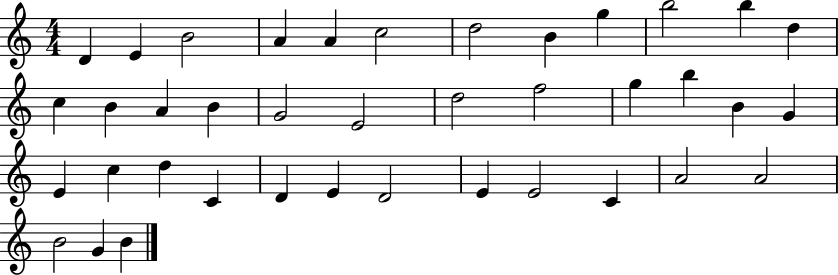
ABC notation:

X:1
T:
M:4/4
L:1/8
K:C
D2 E2 B4 | A2 A2 c4 | d4 B2 g2 | b4 b2 d2 |
c2 B2 A2 B2 | G4 E4 | d4 f4 | g2 b2 B2 G2 |
E2 c2 d2 C2 | D2 E2 D4 | E2 E4 C2 | A4 A4 |
B4 G2 B2 |]